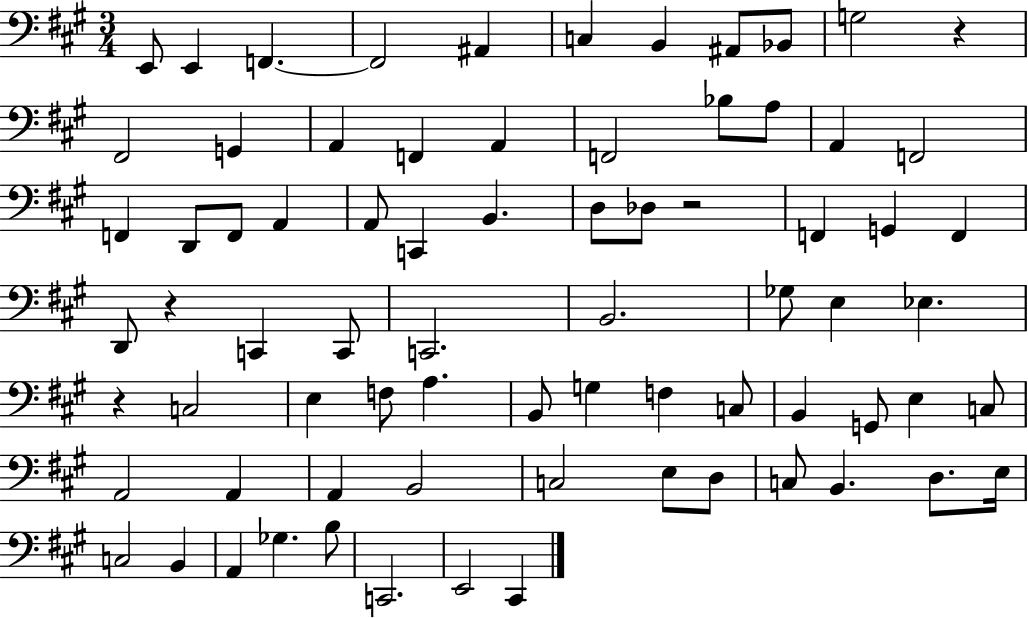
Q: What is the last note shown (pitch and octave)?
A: C#2